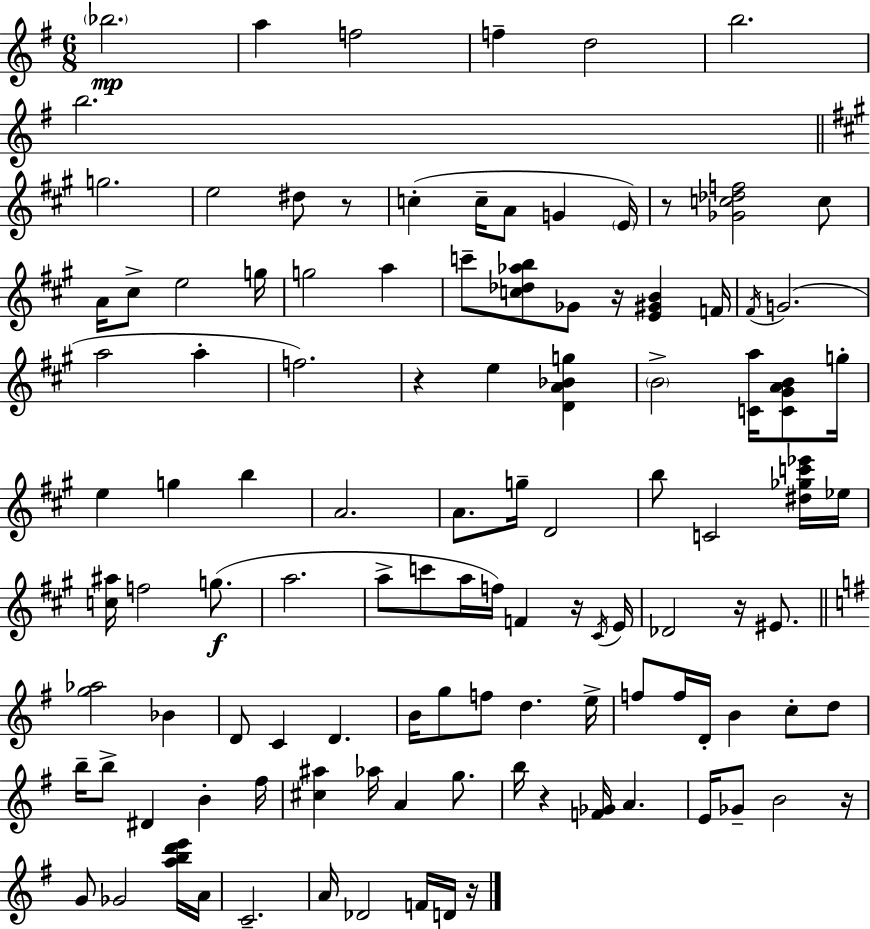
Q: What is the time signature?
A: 6/8